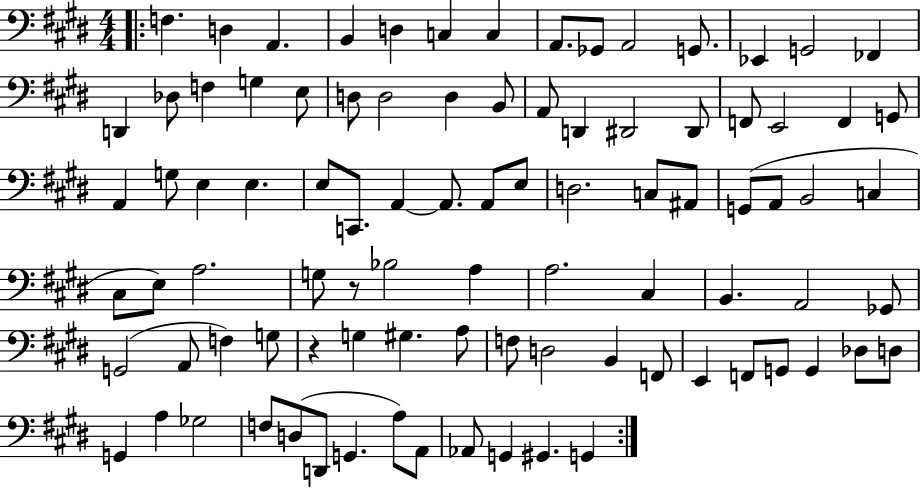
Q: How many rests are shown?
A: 2